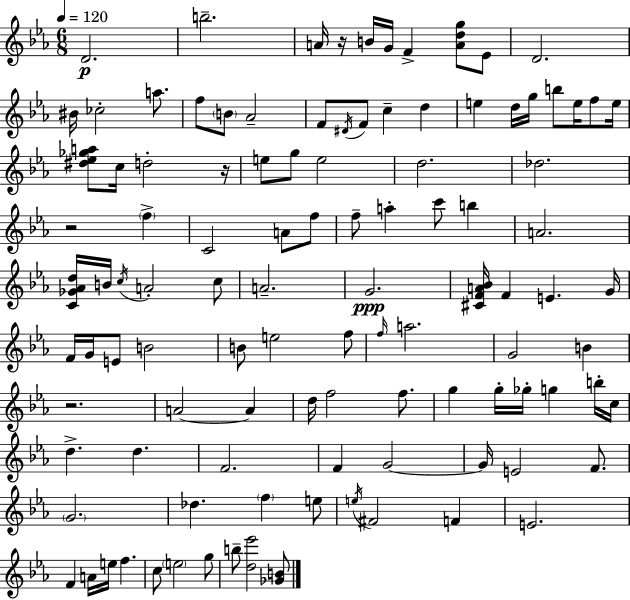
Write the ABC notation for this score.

X:1
T:
M:6/8
L:1/8
Q:1/4=120
K:Cm
!p!D6 | !tenuto!=b6 | =A/2 z/2 =B/2 G/2 !accent!F2 [=Adg] E | D6 |
^B/2 ._c4 =a3/2 | f =B !tenuto!A4 | F {/^D/2} F !tenuto!c2 =d2 | =e2 d/2 g/2 =b =e/2 f =e/2 |
[^de_g=a] c/2 .=d4 z/2 | =e g =e4 | d6 | _d6 |
z4 !accent!f2 | C4 =A f | !tenuto!f .=a2 c' =b2 | =A6 |
[C_GAd]/2 =B/2 {/c/2} .=A4 c | !tenuto!=A6 | !ppp!G6 | [^CF=AB]/2 F2 =E3 G/2 |
F/2 G/2 =E =B4 | =B =e4 f | {f/2} =a6 | G4 =B2 |
z6 | =A4- =A2 | d/2 f4 f3/2 | g2 .g/2 ._g/2 =g2 .=b/2 c/2 |
!accent!d3 d3 | F6 | F2 G4- | G/2 =E4 F3/2 |
G6 | _d3 f2 =e | {/=e/2} ^F4 =F2 | =E6 |
F2 =A/2 =e/2 f3 | c =e4 g | !tenuto!=b [de']4 [_G=B] |]